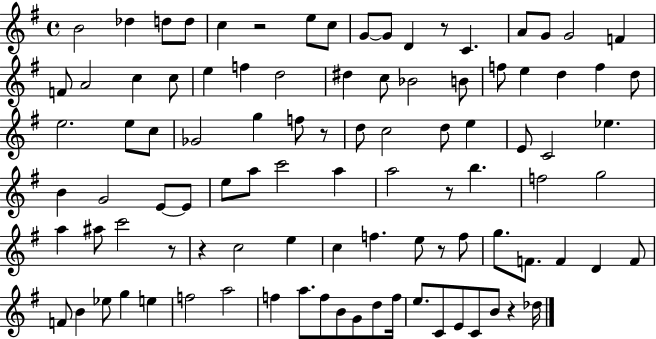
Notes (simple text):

B4/h Db5/q D5/e D5/e C5/q R/h E5/e C5/e G4/e G4/e D4/q R/e C4/q. A4/e G4/e G4/h F4/q F4/e A4/h C5/q C5/e E5/q F5/q D5/h D#5/q C5/e Bb4/h B4/e F5/e E5/q D5/q F5/q D5/e E5/h. E5/e C5/e Gb4/h G5/q F5/e R/e D5/e C5/h D5/e E5/q E4/e C4/h Eb5/q. B4/q G4/h E4/e E4/e E5/e A5/e C6/h A5/q A5/h R/e B5/q. F5/h G5/h A5/q A#5/e C6/h R/e R/q C5/h E5/q C5/q F5/q. E5/e R/e F5/e G5/e. F4/e. F4/q D4/q F4/e F4/e B4/q Eb5/e G5/q E5/q F5/h A5/h F5/q A5/e. F5/e B4/e G4/e D5/e F5/s E5/e. C4/e E4/e C4/e B4/e R/q Db5/s